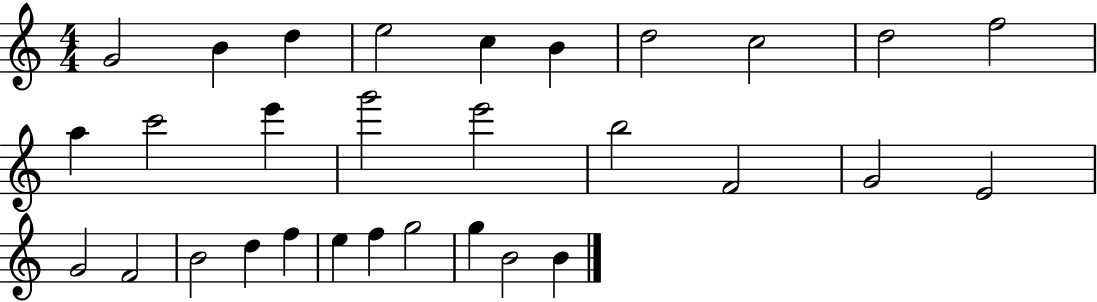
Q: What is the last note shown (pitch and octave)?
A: B4